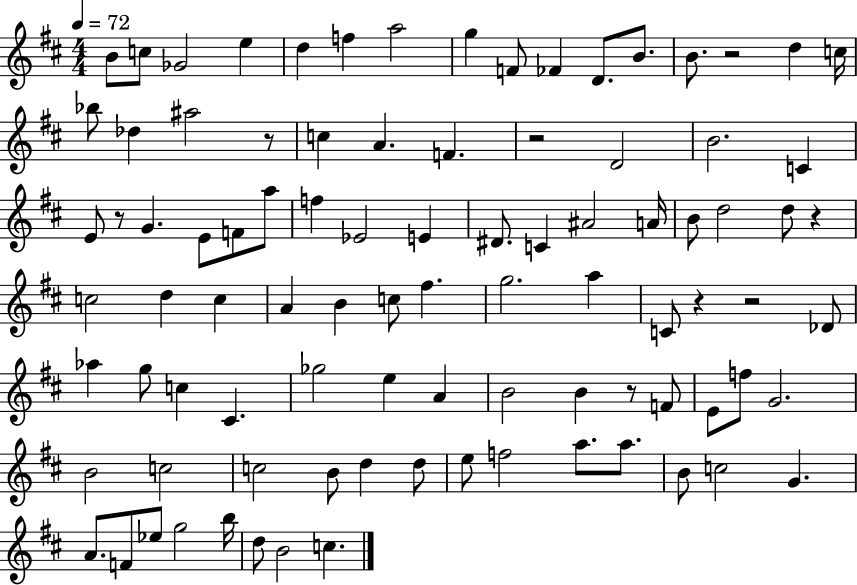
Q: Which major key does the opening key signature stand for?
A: D major